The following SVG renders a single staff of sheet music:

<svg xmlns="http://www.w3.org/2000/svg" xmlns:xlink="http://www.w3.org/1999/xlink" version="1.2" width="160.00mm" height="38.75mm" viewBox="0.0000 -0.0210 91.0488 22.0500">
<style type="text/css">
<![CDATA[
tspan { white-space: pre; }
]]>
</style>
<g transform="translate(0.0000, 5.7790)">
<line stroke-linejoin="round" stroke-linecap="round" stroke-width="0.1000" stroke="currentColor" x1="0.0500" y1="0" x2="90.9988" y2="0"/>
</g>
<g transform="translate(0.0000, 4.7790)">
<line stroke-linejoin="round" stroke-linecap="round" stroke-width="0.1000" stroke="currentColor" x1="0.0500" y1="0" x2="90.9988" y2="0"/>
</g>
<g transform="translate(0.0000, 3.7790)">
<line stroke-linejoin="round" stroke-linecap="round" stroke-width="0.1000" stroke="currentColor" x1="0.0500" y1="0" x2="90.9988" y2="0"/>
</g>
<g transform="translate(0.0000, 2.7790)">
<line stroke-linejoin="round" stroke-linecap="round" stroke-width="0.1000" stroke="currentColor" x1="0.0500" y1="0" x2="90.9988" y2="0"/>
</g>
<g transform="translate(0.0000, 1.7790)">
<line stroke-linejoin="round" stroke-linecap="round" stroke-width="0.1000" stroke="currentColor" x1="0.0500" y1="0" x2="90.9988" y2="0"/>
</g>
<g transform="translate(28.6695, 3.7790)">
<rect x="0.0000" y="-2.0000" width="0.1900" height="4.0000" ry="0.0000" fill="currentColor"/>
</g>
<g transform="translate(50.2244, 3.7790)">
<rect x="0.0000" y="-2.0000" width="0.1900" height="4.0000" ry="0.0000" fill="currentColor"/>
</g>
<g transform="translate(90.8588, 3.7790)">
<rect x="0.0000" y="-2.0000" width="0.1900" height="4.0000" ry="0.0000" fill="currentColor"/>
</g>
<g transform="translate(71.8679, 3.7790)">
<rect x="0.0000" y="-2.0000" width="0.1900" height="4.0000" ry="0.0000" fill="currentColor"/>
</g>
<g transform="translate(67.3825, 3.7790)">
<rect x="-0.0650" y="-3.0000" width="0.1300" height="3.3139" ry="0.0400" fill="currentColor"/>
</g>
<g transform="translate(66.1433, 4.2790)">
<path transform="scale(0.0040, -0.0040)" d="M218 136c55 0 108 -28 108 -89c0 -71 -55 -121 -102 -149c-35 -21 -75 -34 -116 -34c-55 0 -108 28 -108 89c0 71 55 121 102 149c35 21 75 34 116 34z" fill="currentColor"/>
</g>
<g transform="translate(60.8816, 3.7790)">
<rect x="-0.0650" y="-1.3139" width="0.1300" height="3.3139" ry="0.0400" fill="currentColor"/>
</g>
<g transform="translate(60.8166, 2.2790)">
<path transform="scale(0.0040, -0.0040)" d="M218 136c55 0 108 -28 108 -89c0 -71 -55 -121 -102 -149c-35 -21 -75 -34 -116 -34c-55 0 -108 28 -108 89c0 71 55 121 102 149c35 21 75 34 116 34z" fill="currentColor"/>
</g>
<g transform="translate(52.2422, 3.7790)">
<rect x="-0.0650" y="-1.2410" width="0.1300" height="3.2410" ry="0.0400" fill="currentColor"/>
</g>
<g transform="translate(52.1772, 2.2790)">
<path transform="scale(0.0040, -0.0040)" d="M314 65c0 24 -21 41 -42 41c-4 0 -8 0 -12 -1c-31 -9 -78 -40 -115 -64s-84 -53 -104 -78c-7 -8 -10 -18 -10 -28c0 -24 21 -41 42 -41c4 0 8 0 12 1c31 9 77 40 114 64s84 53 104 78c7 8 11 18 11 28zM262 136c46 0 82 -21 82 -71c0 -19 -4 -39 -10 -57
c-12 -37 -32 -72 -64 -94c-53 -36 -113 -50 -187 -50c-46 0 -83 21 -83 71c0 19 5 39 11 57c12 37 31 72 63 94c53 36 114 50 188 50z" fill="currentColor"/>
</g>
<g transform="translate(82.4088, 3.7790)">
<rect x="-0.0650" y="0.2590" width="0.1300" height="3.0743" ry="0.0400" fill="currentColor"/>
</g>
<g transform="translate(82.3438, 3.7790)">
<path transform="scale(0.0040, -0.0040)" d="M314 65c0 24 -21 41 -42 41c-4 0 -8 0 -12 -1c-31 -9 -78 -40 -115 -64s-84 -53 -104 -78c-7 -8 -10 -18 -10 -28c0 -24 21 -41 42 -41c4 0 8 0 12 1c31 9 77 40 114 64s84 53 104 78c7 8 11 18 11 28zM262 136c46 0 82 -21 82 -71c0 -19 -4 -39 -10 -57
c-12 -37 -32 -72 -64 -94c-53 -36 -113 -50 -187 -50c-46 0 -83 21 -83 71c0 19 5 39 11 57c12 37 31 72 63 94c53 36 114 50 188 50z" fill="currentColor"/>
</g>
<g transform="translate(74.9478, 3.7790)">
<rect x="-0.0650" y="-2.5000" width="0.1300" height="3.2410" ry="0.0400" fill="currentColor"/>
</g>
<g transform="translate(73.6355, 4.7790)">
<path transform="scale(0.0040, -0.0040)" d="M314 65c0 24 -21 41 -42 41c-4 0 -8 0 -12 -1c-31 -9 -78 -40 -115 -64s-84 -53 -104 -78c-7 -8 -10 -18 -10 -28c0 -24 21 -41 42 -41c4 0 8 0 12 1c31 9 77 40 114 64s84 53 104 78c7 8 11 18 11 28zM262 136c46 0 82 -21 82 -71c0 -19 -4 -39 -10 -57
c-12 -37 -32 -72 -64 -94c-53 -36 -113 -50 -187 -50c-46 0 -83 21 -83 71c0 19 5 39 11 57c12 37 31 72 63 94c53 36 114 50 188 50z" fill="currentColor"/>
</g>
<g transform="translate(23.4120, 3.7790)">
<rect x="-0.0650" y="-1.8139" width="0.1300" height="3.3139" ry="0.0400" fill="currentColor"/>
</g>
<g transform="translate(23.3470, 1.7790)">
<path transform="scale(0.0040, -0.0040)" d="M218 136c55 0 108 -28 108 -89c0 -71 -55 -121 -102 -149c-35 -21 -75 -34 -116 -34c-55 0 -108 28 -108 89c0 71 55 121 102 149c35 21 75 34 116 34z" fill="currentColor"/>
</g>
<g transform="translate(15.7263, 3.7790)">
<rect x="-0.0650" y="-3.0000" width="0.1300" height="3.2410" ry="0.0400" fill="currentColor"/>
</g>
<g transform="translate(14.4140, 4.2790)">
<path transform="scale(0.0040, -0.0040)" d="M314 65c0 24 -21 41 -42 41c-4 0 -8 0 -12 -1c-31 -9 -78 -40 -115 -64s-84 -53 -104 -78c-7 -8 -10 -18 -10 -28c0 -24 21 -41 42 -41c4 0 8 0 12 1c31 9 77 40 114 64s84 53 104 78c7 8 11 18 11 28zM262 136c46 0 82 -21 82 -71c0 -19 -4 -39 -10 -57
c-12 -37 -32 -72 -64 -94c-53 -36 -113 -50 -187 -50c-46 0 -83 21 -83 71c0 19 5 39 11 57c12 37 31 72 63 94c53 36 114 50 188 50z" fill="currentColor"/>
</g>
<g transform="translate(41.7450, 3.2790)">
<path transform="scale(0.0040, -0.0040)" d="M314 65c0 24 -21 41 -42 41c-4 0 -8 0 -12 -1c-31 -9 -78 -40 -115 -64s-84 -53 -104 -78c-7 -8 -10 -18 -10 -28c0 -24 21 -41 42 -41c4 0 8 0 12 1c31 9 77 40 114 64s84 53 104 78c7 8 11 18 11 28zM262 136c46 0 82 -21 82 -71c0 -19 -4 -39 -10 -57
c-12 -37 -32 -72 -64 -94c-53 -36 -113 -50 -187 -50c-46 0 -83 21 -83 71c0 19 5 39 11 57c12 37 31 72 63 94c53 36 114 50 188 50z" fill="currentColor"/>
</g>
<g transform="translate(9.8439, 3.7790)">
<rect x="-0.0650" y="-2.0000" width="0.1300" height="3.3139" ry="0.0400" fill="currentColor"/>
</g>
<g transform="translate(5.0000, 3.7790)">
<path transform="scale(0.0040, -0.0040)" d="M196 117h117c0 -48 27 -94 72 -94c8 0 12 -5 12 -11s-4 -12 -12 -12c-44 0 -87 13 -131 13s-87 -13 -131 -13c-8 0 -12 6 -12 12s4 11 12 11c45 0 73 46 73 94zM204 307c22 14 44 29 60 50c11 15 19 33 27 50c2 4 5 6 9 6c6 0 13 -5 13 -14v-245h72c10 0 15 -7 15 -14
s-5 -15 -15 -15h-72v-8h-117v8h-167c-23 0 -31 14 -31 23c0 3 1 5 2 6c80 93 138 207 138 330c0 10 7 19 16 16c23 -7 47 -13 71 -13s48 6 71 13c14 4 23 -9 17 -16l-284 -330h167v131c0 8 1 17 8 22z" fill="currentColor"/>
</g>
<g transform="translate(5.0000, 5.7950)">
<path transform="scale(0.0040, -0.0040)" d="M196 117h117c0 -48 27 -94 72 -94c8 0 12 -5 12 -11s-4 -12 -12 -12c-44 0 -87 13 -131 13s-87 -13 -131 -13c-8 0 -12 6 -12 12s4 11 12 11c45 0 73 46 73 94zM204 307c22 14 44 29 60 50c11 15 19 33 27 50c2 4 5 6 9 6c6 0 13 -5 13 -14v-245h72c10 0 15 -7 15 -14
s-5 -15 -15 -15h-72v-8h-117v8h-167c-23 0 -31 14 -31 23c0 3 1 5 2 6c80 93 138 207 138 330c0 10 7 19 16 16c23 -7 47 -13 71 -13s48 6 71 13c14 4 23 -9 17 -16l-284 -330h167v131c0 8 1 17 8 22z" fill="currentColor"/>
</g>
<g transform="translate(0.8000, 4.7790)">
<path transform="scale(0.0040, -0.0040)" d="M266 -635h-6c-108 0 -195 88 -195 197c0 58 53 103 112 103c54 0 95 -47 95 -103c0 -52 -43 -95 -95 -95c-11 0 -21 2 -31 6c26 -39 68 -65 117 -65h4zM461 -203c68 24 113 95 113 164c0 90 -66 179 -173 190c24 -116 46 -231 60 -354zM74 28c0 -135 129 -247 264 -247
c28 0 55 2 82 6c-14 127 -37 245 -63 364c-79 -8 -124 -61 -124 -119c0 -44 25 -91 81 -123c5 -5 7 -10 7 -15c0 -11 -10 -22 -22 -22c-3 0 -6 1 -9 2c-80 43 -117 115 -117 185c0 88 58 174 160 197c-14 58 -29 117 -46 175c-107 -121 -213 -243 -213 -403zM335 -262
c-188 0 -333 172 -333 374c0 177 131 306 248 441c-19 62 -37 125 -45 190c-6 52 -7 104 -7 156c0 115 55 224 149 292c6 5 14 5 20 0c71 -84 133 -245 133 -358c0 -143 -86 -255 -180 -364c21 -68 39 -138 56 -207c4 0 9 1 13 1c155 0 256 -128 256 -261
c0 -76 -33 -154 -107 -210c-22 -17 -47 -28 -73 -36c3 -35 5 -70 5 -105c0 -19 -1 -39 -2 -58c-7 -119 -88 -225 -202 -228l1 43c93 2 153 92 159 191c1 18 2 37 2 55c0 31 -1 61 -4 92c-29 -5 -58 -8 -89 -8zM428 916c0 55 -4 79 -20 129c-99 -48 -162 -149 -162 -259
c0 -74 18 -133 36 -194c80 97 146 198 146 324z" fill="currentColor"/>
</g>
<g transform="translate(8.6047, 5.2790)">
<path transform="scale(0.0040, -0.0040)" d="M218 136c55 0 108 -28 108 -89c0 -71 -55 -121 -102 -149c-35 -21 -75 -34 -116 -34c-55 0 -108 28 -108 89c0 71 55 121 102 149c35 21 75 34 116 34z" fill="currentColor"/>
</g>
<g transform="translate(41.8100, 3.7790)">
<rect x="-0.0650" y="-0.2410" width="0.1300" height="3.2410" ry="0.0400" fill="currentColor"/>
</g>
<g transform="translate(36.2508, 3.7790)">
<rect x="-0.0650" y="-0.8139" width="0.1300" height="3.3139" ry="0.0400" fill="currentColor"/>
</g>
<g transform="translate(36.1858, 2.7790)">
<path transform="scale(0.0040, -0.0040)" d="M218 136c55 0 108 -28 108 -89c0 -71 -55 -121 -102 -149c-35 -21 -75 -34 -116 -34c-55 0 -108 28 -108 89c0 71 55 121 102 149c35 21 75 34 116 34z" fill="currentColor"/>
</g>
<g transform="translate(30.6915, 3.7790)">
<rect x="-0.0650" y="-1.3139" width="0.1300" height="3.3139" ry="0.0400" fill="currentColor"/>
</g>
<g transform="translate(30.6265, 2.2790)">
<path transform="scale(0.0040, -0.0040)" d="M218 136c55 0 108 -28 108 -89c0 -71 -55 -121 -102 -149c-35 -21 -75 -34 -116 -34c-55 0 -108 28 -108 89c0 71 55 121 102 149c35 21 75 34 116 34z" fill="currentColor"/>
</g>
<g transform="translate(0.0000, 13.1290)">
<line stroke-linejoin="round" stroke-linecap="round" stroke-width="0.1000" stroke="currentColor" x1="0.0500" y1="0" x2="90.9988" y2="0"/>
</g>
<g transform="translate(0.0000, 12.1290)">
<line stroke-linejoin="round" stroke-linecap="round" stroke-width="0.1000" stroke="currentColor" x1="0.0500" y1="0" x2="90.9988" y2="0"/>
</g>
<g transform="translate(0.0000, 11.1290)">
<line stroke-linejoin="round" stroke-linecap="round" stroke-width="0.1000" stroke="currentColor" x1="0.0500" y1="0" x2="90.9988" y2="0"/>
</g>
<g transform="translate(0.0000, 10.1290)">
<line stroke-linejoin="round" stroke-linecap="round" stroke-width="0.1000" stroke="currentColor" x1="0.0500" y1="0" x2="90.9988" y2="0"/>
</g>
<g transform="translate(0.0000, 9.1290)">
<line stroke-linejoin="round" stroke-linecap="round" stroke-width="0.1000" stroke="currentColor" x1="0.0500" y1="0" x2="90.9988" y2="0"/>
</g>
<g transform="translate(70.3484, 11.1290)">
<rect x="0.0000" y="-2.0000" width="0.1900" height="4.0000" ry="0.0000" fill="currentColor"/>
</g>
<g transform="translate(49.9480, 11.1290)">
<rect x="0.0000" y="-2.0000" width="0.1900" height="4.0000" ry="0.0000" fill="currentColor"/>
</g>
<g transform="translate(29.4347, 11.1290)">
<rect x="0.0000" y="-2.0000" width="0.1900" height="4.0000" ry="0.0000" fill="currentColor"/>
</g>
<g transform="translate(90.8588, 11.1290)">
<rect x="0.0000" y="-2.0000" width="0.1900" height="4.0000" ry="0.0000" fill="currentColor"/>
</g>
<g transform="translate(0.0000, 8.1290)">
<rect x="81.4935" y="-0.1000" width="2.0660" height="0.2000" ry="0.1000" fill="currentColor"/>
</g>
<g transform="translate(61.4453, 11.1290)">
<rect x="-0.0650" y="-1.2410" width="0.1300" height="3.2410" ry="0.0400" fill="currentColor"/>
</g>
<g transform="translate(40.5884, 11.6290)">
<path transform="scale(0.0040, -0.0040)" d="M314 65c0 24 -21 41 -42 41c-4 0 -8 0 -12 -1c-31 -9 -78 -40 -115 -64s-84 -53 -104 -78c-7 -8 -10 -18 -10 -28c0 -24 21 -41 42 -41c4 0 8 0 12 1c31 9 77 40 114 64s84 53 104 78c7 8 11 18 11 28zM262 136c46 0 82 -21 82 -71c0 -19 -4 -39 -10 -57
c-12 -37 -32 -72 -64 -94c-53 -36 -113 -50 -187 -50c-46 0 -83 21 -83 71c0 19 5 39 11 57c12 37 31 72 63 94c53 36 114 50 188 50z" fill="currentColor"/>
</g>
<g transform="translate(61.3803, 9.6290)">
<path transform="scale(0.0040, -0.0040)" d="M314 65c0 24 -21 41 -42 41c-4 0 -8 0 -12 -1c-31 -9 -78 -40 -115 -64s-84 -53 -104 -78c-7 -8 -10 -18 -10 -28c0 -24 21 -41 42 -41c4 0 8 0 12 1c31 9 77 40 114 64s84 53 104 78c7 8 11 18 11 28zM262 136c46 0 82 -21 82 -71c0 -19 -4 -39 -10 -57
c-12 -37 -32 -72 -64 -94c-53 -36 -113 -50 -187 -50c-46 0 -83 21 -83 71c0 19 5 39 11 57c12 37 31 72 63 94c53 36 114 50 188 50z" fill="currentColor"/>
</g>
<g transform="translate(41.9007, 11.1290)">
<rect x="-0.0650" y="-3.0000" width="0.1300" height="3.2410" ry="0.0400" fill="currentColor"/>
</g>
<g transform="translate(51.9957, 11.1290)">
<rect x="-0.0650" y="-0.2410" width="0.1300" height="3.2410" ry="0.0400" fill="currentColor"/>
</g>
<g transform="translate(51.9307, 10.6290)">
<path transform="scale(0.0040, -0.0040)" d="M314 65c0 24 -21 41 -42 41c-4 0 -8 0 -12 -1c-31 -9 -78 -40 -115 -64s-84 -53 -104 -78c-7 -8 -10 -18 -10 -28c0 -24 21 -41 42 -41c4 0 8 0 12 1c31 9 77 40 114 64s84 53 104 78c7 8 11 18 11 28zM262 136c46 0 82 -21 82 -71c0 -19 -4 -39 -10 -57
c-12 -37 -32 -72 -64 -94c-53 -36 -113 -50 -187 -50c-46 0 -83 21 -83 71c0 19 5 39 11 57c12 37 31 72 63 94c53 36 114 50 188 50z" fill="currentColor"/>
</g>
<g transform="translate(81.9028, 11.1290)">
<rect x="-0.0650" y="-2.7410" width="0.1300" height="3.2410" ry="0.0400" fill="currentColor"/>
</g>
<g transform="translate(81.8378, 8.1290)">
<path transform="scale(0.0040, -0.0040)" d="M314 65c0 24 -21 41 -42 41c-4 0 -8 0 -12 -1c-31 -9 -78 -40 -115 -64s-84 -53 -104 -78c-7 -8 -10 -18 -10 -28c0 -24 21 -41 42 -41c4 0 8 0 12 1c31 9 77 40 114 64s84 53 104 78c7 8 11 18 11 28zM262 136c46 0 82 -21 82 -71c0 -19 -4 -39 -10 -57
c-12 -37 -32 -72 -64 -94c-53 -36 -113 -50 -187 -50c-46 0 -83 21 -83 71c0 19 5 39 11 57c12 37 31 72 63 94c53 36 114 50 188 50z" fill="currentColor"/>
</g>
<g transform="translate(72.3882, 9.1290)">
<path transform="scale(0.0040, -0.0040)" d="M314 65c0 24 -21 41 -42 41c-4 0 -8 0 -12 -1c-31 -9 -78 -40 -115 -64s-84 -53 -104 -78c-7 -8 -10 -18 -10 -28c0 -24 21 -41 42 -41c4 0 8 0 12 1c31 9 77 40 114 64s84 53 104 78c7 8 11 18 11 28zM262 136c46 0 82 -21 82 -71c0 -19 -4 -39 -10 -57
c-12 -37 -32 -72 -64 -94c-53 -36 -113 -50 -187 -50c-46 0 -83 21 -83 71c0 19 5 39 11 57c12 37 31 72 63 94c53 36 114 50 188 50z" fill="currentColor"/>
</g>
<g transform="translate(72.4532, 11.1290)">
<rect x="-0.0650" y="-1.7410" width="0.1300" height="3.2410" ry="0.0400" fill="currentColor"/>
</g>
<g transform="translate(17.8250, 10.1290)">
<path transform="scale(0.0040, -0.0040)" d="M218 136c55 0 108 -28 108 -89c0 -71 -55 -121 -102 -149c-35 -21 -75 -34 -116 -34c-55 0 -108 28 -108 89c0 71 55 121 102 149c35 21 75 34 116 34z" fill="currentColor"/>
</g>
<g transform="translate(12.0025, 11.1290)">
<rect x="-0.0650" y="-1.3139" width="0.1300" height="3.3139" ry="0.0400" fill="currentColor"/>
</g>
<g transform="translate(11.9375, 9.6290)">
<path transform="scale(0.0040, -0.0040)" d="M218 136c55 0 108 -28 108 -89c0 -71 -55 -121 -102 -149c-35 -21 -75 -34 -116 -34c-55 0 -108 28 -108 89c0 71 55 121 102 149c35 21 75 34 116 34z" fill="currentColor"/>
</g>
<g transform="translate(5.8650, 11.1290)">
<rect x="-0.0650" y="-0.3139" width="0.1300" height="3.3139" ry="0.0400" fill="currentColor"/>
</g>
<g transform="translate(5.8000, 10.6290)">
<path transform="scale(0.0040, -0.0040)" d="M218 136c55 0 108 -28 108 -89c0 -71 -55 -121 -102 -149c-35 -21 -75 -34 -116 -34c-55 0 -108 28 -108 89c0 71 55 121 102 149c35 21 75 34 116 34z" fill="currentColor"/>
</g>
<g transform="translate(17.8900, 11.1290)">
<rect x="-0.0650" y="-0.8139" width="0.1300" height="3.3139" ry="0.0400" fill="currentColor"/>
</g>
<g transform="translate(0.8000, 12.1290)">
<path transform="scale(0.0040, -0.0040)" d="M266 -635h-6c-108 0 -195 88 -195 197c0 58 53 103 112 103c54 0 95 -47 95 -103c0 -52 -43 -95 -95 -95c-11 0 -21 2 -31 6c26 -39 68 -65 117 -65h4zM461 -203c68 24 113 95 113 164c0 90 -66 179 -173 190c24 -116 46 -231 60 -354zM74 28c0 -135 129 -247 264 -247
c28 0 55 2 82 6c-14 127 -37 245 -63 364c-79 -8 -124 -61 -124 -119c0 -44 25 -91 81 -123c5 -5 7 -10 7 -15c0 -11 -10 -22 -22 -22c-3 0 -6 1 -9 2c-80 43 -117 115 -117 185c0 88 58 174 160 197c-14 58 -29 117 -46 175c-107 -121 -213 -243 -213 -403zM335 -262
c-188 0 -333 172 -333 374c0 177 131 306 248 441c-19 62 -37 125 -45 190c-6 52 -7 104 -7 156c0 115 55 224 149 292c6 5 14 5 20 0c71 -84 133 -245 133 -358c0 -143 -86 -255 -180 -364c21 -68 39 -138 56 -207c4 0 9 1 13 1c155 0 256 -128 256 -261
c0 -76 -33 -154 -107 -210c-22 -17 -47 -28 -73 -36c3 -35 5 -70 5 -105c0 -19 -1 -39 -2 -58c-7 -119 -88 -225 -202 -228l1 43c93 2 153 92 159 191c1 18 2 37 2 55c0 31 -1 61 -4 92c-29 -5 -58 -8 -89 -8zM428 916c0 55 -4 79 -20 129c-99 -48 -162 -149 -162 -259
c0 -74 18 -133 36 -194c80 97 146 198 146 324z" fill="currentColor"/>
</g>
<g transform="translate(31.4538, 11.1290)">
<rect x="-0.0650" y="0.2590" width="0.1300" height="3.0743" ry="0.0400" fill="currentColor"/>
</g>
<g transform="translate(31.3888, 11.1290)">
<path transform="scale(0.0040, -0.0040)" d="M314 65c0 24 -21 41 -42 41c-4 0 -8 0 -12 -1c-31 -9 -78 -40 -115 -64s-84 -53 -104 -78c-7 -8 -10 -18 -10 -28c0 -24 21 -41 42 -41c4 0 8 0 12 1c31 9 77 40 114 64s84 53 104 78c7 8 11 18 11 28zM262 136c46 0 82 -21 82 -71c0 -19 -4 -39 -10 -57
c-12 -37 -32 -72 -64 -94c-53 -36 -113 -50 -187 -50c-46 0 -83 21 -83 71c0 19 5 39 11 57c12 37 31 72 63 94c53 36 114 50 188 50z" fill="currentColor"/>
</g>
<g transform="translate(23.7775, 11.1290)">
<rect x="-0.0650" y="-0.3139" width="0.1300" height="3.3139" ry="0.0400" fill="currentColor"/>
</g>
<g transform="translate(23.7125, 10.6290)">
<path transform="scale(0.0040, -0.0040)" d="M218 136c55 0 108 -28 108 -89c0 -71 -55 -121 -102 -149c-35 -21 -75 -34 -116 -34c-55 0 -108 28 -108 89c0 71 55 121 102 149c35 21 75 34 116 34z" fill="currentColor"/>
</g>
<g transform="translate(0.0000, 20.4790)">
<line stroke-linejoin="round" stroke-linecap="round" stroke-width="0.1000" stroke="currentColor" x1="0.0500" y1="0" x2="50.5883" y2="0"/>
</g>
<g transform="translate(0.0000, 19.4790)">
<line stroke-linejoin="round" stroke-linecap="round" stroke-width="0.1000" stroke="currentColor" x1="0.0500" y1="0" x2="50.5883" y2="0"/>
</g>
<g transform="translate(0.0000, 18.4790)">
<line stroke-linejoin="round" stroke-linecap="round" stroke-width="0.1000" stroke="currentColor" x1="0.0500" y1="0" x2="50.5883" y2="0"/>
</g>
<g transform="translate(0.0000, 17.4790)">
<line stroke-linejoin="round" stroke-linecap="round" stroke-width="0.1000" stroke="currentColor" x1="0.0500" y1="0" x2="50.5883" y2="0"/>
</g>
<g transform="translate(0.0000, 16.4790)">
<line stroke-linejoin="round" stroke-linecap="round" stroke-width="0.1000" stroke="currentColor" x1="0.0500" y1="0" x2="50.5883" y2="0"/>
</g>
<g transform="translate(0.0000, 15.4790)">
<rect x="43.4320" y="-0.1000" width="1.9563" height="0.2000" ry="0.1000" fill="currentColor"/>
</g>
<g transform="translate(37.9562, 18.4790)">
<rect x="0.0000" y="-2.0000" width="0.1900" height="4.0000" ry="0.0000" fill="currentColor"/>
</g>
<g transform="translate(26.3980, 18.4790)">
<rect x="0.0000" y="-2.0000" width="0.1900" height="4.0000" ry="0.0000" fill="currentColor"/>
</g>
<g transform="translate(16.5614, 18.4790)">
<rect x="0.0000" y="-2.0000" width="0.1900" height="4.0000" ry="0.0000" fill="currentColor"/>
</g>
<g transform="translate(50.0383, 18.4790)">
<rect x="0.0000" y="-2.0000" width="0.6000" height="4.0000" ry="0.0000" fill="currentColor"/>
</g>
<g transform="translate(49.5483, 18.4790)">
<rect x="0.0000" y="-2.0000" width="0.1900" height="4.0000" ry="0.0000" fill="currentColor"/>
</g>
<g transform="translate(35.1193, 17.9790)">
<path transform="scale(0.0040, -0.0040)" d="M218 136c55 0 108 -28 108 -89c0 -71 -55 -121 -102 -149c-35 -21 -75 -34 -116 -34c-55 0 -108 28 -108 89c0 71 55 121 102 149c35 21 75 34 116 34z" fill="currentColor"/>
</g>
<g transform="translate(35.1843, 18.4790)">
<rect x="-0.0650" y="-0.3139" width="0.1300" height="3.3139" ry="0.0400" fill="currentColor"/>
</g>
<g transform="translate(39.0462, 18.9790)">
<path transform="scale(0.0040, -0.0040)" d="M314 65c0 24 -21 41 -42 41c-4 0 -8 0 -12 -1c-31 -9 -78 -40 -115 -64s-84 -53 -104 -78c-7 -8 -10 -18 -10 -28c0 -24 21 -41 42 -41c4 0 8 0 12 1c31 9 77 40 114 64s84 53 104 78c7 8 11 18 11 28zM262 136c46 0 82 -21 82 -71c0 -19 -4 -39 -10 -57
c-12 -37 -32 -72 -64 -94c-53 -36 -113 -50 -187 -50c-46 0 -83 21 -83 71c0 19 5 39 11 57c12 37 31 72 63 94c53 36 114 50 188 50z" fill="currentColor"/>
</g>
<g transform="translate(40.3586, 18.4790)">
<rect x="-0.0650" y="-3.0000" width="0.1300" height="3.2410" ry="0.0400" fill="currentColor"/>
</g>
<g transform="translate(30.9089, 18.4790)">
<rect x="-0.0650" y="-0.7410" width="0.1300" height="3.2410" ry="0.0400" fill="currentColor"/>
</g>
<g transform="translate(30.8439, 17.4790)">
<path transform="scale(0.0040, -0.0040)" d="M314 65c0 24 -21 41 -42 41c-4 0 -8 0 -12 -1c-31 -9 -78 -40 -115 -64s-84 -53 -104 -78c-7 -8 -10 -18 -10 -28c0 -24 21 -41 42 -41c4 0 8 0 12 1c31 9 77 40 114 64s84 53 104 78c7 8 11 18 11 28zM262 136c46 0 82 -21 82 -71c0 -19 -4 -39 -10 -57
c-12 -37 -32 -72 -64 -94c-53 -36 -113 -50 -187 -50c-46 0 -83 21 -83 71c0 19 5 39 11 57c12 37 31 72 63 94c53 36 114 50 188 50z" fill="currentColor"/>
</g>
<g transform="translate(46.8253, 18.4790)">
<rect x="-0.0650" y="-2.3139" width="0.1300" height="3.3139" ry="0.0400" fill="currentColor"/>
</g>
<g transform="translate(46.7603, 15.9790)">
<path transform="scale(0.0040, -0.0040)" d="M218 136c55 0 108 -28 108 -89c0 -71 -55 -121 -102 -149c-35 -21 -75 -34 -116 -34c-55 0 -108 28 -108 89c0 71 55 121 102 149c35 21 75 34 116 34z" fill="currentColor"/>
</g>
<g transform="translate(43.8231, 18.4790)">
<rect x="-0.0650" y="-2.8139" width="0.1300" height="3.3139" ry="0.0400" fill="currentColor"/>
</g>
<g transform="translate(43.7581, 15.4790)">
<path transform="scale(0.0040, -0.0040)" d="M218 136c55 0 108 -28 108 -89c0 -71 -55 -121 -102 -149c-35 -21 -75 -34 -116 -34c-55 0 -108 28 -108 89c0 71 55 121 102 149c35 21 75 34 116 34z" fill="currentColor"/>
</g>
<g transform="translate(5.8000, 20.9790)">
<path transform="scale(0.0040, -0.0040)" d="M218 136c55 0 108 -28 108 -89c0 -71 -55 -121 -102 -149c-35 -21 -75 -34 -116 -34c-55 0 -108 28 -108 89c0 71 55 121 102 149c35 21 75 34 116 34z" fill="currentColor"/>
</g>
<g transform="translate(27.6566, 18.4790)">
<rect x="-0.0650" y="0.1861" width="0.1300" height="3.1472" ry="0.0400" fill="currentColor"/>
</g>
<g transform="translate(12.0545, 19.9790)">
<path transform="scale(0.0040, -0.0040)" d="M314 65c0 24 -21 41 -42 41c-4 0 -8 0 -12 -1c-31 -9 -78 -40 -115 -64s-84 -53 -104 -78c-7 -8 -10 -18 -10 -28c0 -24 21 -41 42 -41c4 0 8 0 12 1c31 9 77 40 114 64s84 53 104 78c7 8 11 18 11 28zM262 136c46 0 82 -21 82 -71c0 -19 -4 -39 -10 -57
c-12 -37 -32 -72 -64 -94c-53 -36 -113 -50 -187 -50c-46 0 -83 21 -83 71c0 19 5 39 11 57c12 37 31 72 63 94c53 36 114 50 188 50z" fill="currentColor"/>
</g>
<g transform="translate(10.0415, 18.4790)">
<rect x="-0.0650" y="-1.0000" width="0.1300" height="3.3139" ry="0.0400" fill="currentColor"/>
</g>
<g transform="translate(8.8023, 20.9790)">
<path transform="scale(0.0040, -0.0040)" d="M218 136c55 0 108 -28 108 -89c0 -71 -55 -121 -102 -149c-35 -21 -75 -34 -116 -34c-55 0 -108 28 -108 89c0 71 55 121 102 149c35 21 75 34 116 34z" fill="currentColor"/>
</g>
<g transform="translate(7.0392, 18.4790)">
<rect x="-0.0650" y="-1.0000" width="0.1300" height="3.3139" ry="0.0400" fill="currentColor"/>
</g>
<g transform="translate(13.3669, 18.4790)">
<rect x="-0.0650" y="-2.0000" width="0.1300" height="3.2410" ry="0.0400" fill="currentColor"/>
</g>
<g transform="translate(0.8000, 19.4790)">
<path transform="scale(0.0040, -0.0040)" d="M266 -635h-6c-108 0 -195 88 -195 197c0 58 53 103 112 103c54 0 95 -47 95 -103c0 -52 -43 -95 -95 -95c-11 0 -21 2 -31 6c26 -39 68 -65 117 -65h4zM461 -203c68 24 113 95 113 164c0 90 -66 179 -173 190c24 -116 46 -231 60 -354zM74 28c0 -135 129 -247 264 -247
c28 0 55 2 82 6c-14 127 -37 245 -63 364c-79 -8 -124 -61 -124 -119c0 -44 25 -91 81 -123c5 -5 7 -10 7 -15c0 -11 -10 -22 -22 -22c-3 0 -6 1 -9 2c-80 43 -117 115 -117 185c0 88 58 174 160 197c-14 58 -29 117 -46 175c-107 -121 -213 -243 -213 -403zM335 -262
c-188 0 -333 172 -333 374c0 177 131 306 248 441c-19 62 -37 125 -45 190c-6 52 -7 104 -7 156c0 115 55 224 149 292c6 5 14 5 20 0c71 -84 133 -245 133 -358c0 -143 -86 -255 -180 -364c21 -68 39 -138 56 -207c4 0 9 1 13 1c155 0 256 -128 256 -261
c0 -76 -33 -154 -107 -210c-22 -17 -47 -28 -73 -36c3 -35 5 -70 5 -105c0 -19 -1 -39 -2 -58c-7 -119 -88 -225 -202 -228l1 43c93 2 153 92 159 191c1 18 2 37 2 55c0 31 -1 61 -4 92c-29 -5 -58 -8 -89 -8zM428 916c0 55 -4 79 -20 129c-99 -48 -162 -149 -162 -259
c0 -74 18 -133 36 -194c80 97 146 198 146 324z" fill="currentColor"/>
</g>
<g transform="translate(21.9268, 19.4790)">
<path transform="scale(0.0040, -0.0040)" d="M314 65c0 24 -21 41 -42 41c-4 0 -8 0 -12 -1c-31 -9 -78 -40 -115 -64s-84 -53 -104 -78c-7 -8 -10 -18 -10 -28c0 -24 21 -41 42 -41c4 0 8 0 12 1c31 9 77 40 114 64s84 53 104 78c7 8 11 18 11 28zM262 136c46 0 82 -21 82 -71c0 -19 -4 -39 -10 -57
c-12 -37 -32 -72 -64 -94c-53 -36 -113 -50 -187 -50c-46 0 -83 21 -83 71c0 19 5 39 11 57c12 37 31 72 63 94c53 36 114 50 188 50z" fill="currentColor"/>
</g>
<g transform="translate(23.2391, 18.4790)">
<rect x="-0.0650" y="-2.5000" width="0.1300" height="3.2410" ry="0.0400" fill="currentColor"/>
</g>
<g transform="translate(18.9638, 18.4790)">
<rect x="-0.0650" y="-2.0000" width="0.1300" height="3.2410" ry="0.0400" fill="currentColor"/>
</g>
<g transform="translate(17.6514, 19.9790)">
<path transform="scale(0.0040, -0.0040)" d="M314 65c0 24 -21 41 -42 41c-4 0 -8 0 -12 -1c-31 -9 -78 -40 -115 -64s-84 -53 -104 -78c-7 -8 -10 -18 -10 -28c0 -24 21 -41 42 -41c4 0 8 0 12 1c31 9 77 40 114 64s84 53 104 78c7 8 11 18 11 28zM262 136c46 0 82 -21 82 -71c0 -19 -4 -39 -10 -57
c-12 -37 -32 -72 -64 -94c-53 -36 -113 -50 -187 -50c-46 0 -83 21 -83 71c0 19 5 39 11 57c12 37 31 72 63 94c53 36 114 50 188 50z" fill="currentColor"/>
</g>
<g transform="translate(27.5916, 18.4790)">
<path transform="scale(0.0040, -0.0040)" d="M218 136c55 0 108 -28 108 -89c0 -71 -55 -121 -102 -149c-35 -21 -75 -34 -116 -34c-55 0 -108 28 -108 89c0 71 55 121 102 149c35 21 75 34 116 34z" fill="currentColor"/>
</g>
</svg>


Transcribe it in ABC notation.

X:1
T:
M:4/4
L:1/8
K:C
F2 A4 f2 | e2 d2 c4 | e4 e2 A2 | G4 B4 |
c2 e2 d2 c2 | B4 A4 | c4 e4 | f4 a4 |
D2 D2 F4 | F4 G4 | B2 d4 c2 | A4 a2 g2 |]